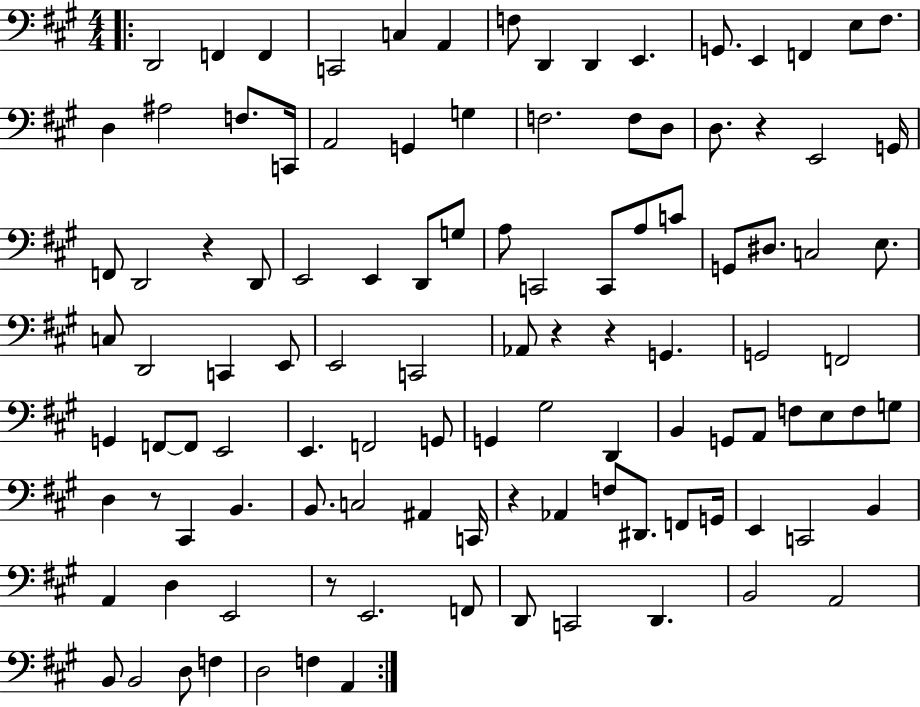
D2/h F2/q F2/q C2/h C3/q A2/q F3/e D2/q D2/q E2/q. G2/e. E2/q F2/q E3/e F#3/e. D3/q A#3/h F3/e. C2/s A2/h G2/q G3/q F3/h. F3/e D3/e D3/e. R/q E2/h G2/s F2/e D2/h R/q D2/e E2/h E2/q D2/e G3/e A3/e C2/h C2/e A3/e C4/e G2/e D#3/e. C3/h E3/e. C3/e D2/h C2/q E2/e E2/h C2/h Ab2/e R/q R/q G2/q. G2/h F2/h G2/q F2/e F2/e E2/h E2/q. F2/h G2/e G2/q G#3/h D2/q B2/q G2/e A2/e F3/e E3/e F3/e G3/e D3/q R/e C#2/q B2/q. B2/e. C3/h A#2/q C2/s R/q Ab2/q F3/e D#2/e. F2/e G2/s E2/q C2/h B2/q A2/q D3/q E2/h R/e E2/h. F2/e D2/e C2/h D2/q. B2/h A2/h B2/e B2/h D3/e F3/q D3/h F3/q A2/q